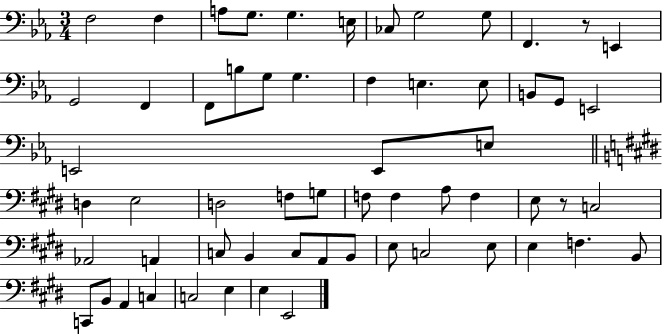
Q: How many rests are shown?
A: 2